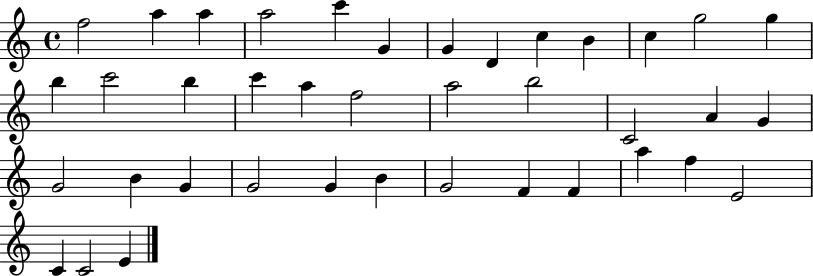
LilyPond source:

{
  \clef treble
  \time 4/4
  \defaultTimeSignature
  \key c \major
  f''2 a''4 a''4 | a''2 c'''4 g'4 | g'4 d'4 c''4 b'4 | c''4 g''2 g''4 | \break b''4 c'''2 b''4 | c'''4 a''4 f''2 | a''2 b''2 | c'2 a'4 g'4 | \break g'2 b'4 g'4 | g'2 g'4 b'4 | g'2 f'4 f'4 | a''4 f''4 e'2 | \break c'4 c'2 e'4 | \bar "|."
}